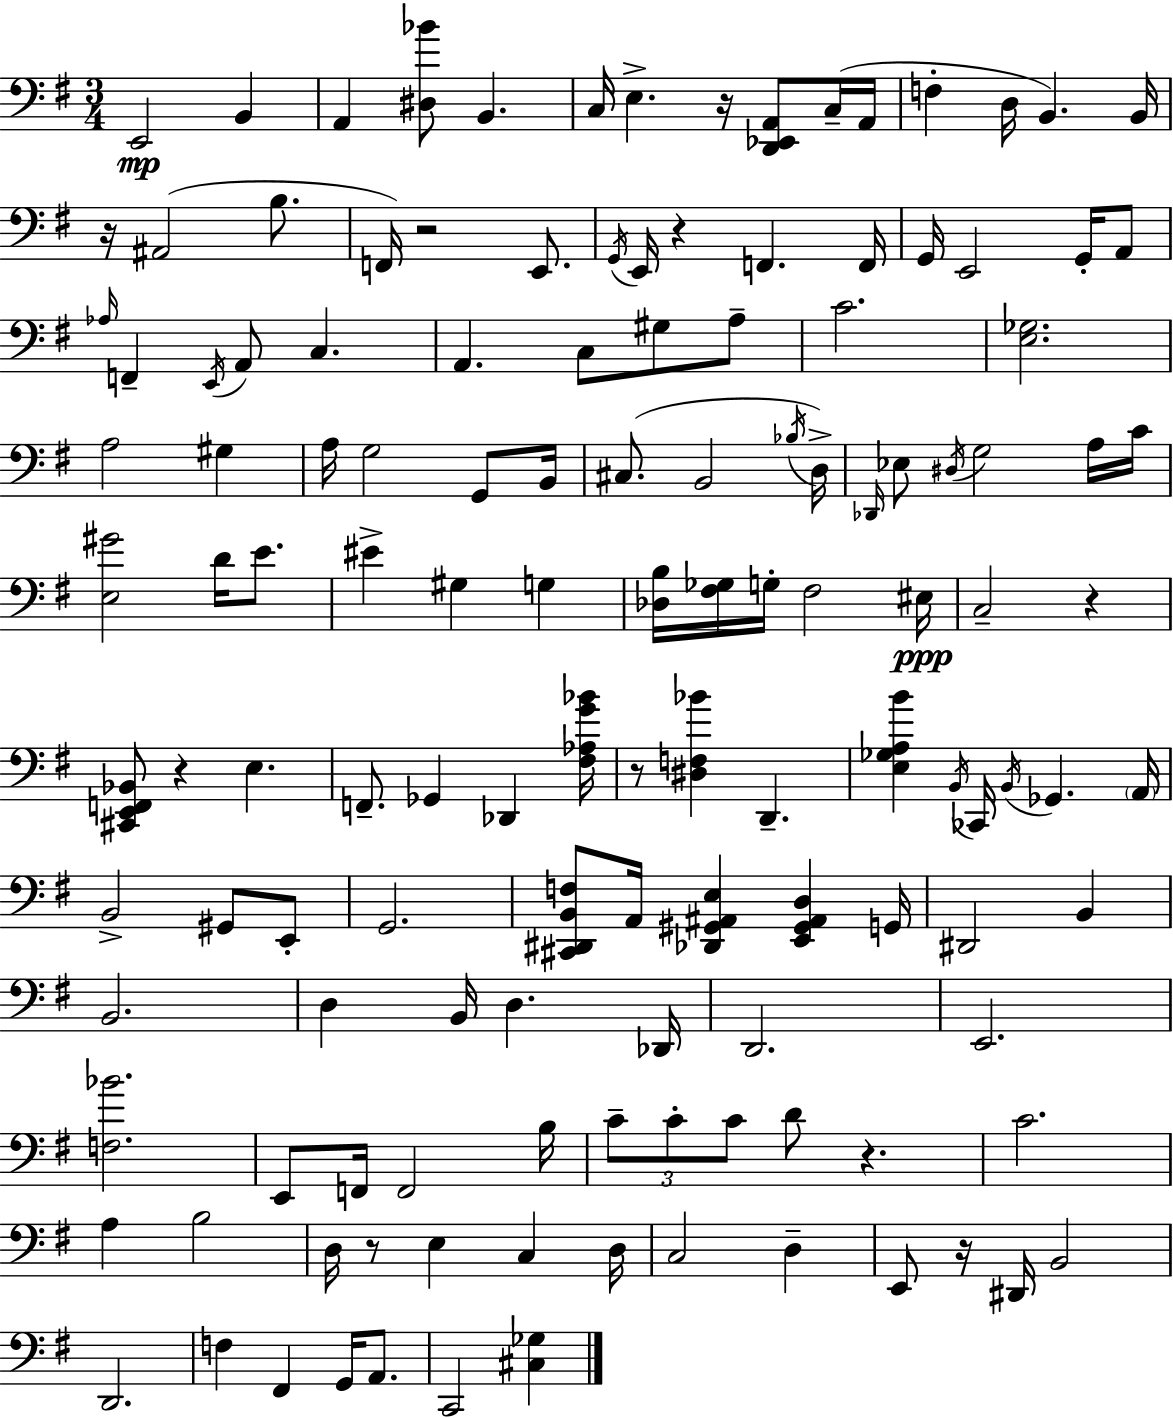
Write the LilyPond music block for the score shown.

{
  \clef bass
  \numericTimeSignature
  \time 3/4
  \key e \minor
  e,2\mp b,4 | a,4 <dis bes'>8 b,4. | c16 e4.-> r16 <d, ees, a,>8 c16--( a,16 | f4-. d16 b,4.) b,16 | \break r16 ais,2( b8. | f,16) r2 e,8. | \acciaccatura { g,16 } e,16 r4 f,4. f,16 | g,16 e,2 g,16-. a,8 | \break \grace { aes16 } f,4-- \acciaccatura { e,16 } a,8 c4. | a,4. c8 gis8 a8-- | c'2. | <e ges>2. | \break a2 gis4 | a16 g2 g,8 b,16 | cis8.( b,2 \acciaccatura { bes16 } d16->) | \grace { des,16 } ees8 \acciaccatura { dis16 } g2 a16 c'16 | \break <e gis'>2 d'16 e'8. | eis'4-> gis4 g4 | <des b>16 <fis ges>16 g16-. fis2 eis16\ppp | c2-- r4 | \break <cis, e, f, bes,>8 r4 e4. | f,8.-- ges,4 des,4 <fis aes g' bes'>16 | r8 <dis f bes'>4 d,4.-- | <e ges a b'>4 \acciaccatura { b,16 } ces,16 \acciaccatura { b,16 } ges,4. \parenthesize a,16 | \break b,2-> gis,8 e,8-. | g,2. | <cis, dis, b, f>8 a,16 <des, gis, ais, e>4 <e, gis, ais, d>4 g,16 | dis,2 b,4 | \break b,2. | d4 b,16 d4. des,16 | d,2. | e,2. | \break <f bes'>2. | e,8 f,16 f,2 b16 | \tuplet 3/2 { c'8-- c'8-. c'8 } d'8 r4. | c'2. | \break a4 b2 | d16 r8 e4 c4 d16 | c2 d4-- | e,8 r16 dis,16 b,2 | \break d,2. | f4 fis,4 g,16 a,8. | c,2 <cis ges>4 | \bar "|."
}